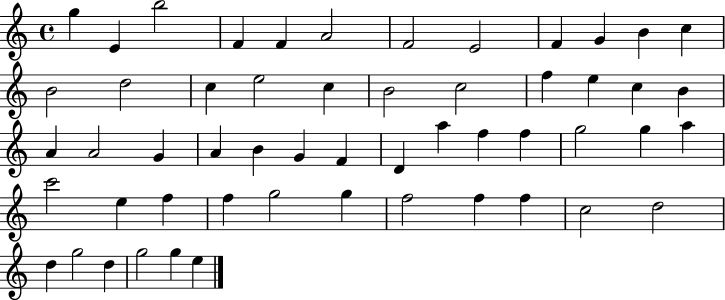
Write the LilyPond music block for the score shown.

{
  \clef treble
  \time 4/4
  \defaultTimeSignature
  \key c \major
  g''4 e'4 b''2 | f'4 f'4 a'2 | f'2 e'2 | f'4 g'4 b'4 c''4 | \break b'2 d''2 | c''4 e''2 c''4 | b'2 c''2 | f''4 e''4 c''4 b'4 | \break a'4 a'2 g'4 | a'4 b'4 g'4 f'4 | d'4 a''4 f''4 f''4 | g''2 g''4 a''4 | \break c'''2 e''4 f''4 | f''4 g''2 g''4 | f''2 f''4 f''4 | c''2 d''2 | \break d''4 g''2 d''4 | g''2 g''4 e''4 | \bar "|."
}